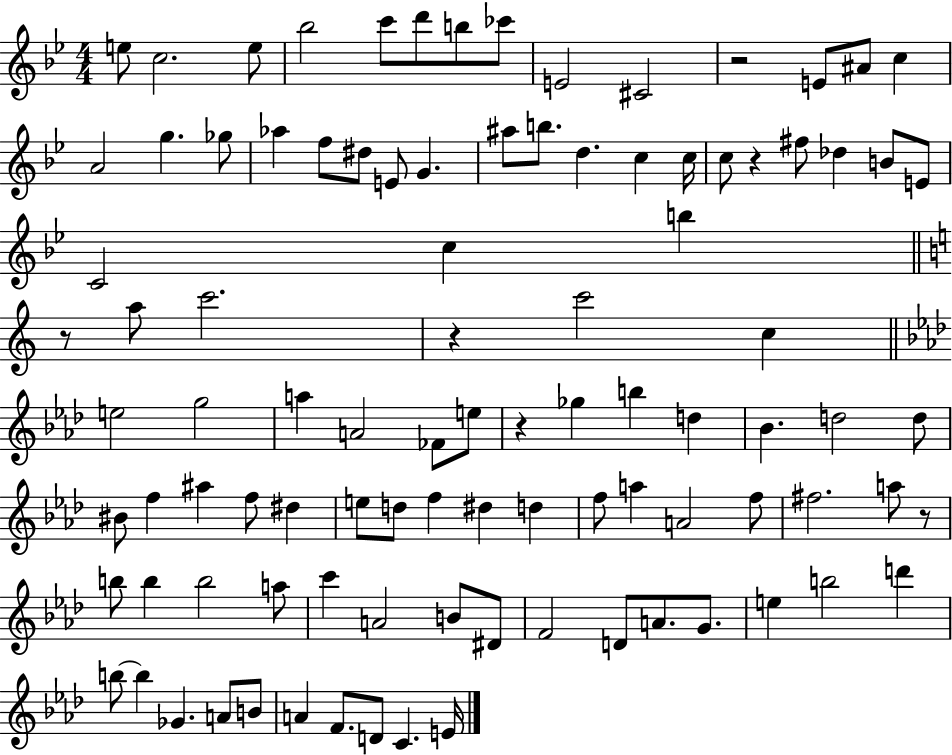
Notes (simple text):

E5/e C5/h. E5/e Bb5/h C6/e D6/e B5/e Cb6/e E4/h C#4/h R/h E4/e A#4/e C5/q A4/h G5/q. Gb5/e Ab5/q F5/e D#5/e E4/e G4/q. A#5/e B5/e. D5/q. C5/q C5/s C5/e R/q F#5/e Db5/q B4/e E4/e C4/h C5/q B5/q R/e A5/e C6/h. R/q C6/h C5/q E5/h G5/h A5/q A4/h Fb4/e E5/e R/q Gb5/q B5/q D5/q Bb4/q. D5/h D5/e B#4/e F5/q A#5/q F5/e D#5/q E5/e D5/e F5/q D#5/q D5/q F5/e A5/q A4/h F5/e F#5/h. A5/e R/e B5/e B5/q B5/h A5/e C6/q A4/h B4/e D#4/e F4/h D4/e A4/e. G4/e. E5/q B5/h D6/q B5/e B5/q Gb4/q. A4/e B4/e A4/q F4/e. D4/e C4/q. E4/s